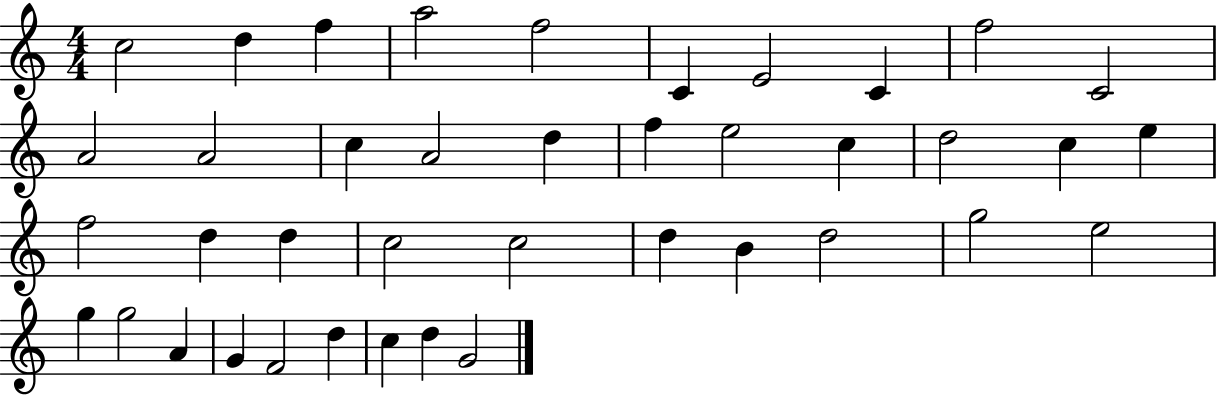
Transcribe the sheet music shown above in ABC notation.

X:1
T:
M:4/4
L:1/8
K:C
c4 d2 f2 | a4 f4 | C2 E4 C2 | f4 C4 |
A4 A4 | c2 A4 d2 | f2 e4 c2 | d4 c2 e2 |
f4 d2 d2 | c4 c4 | d2 B2 d4 | g4 e4 |
g2 g4 A2 | G2 F4 d2 | c2 d2 G4 |]